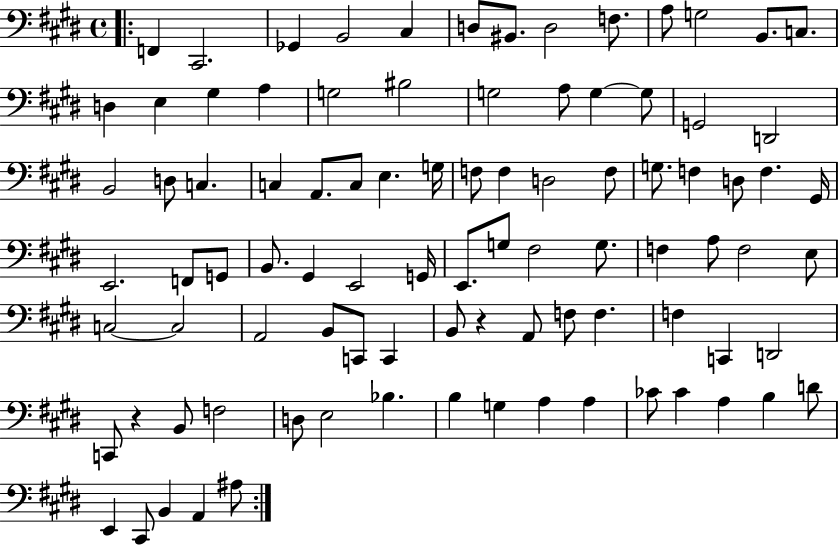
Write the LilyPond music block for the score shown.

{
  \clef bass
  \time 4/4
  \defaultTimeSignature
  \key e \major
  \repeat volta 2 { \bar ".|:" f,4 cis,2. | ges,4 b,2 cis4 | d8 bis,8. d2 f8. | a8 g2 b,8. c8. | \break d4 e4 gis4 a4 | g2 bis2 | g2 a8 g4~ g8 | g,2 d,2 | \break b,2 d8 c4. | c4 a,8. c8 e4. g16 | f8 f4 d2 f8 | g8. f4 d8 f4. gis,16 | \break e,2. f,8 g,8 | b,8. gis,4 e,2 g,16 | e,8. g8 fis2 g8. | f4 a8 f2 e8 | \break c2~ c2 | a,2 b,8 c,8 c,4 | b,8 r4 a,8 f8 f4. | f4 c,4 d,2 | \break c,8 r4 b,8 f2 | d8 e2 bes4. | b4 g4 a4 a4 | ces'8 ces'4 a4 b4 d'8 | \break e,4 cis,8 b,4 a,4 ais8 | }
}